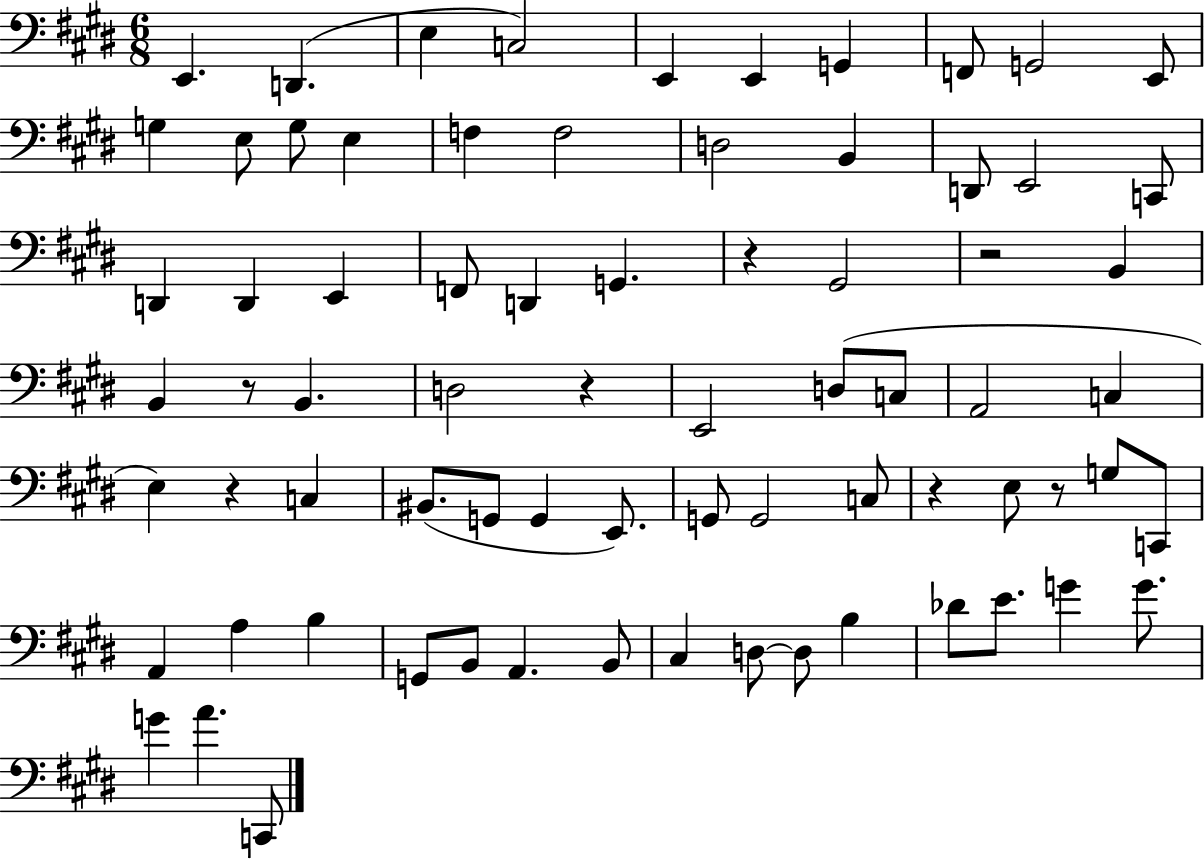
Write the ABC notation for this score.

X:1
T:
M:6/8
L:1/8
K:E clef=bass
E,,3 (=D,,3 | E,2 =C,4) | E,,2 E,,2 =G,,2 | =F,, =G,,4 E,, |
=G,2 E, =G, E,2 | =F,2 =F,4 | =D,4 B,,2 | =D,, E,,4 =C,, |
=D,,2 =D,,2 E,,2 | =F,, =D,,2 =G,,3 | z2 G,,4 | z4 B,,2 |
B,,2 z B,,3 | =D,4 z2 | E,,4 (=D, =C, | A,,4 =C,2 |
E,2) z2 =C,2 | (^B,,3/2 =G,, =G,,2 E,,3/2) | =G,, =G,,4 =C, | z2 E, z =G, =C,, |
A,,2 A,2 B,2 | =G,, B,, A,,3 B,, | C,2 =D,- =D, B,2 | _D E3/2 =G2 =G3/2 |
=G2 A3 =C,, |]